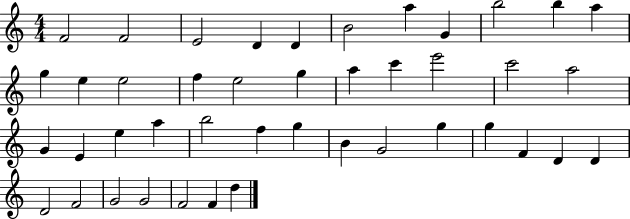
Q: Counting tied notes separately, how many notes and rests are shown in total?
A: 43